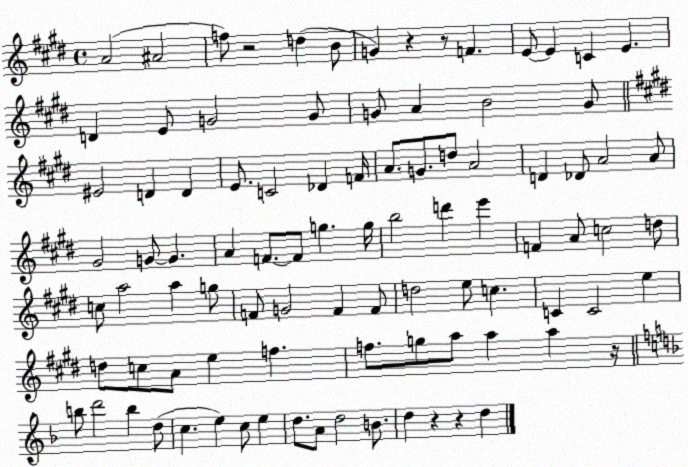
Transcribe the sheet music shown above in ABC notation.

X:1
T:
M:C
L:1/8
K:E
(A4 ^A4 | =f) z4 (=d2 B | =G2) z2 z =F3 | E- E2 =C2 E3 |
=D2 E =G4 =G | =G A2 B4 =G ||
K:E
^E4 =D2 =D2 | E3/2 =C4 _D2 =F/2 | A3/2 =G3/2 =d A4 | =D2 _D A4 A |
G4 =G- =G3 | A2 =F3/2- =F =g3 =g/2 | b4 =d'2 e'2 | =F2 A =c4 =d |
=c a4 a2 =g | =F =G4 =F2 =F | =d4 e =c3 | =C2 =C4 e2 |
=d =c A e2 =f3 | =f3/2 =g a a2 a2 z/2 ||
K:F
=b d'4 =b2 (d | c3 e2) c e2 | d3/2 A d4 =B3/2 | d2 z2 z2 d2 |]